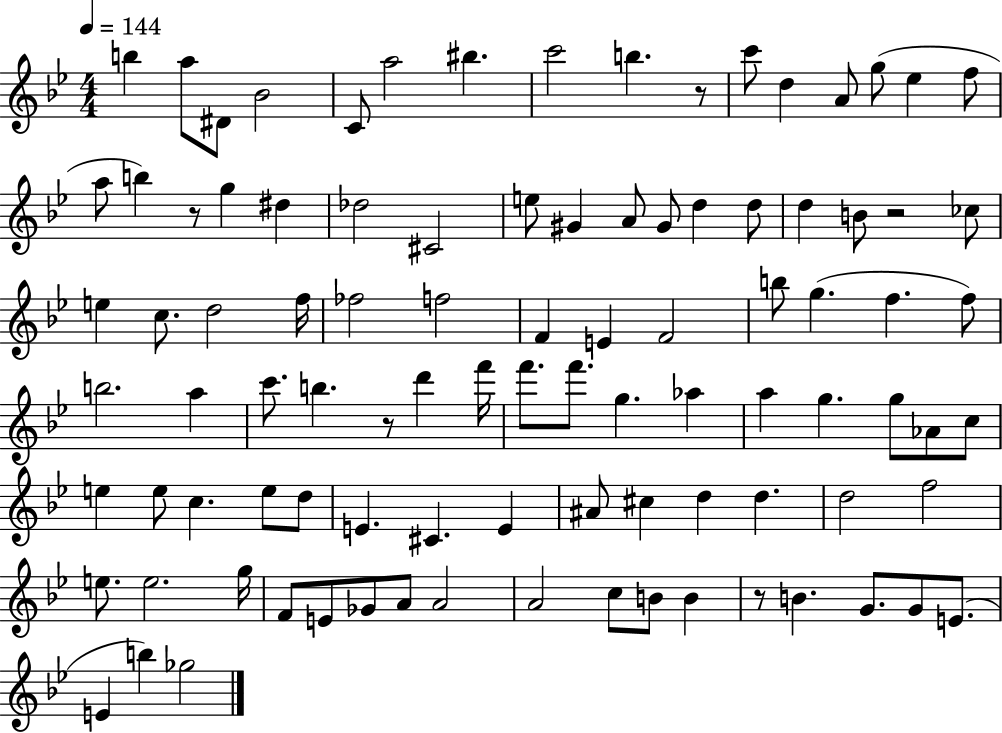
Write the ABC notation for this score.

X:1
T:
M:4/4
L:1/8
Q:1/4=144
K:Bb
=b2 a ^D _B4 | C a4 ^b3 | c'4 =b3 z | c' d2 A (g e2 f |
a =b2) z g2 ^d2 | _d4 ^C4 | =e ^G2 A ^G d2 d | d2 =B z4 _c |
=e2 c3/2 d4 f/2 | _f4 =f4 | F2 =E2 F4 | =b (g3 f3 f) |
=b6 a2 | c'3/2 =b3 z d'2 f'/2 | f'3/2 f'3/2 g3 _a2 | a2 g3 g _A c |
=e2 =e c3 =e d | =E3 ^C3 =E2 | ^A ^c2 d2 d3 | d4 f4 |
=e3/2 =e6 g/2 | F =E _G A A4 | A4 c =B =B2 | z =B3 G3/2 G (=E3/2 |
=E2 =b2) _g4 |]